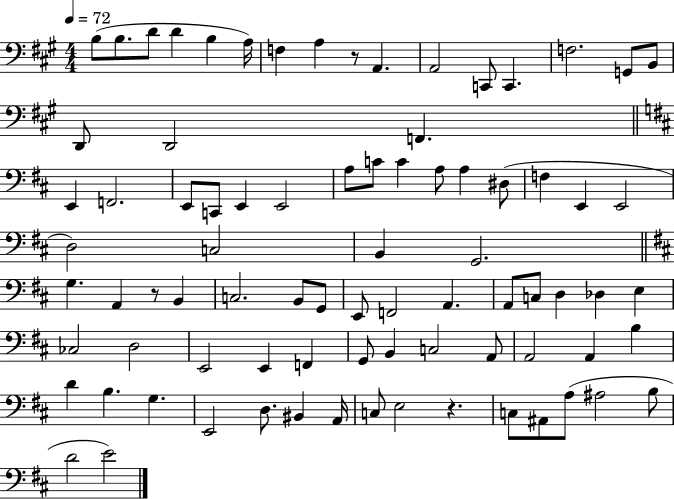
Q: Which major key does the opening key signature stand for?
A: A major